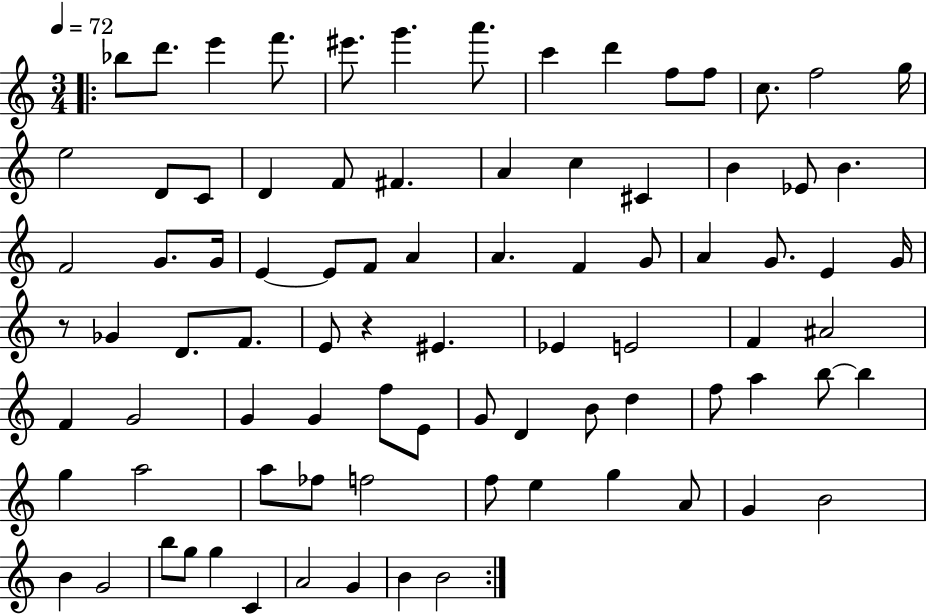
{
  \clef treble
  \numericTimeSignature
  \time 3/4
  \key c \major
  \tempo 4 = 72
  \repeat volta 2 { \bar ".|:" bes''8 d'''8. e'''4 f'''8. | eis'''8. g'''4. a'''8. | c'''4 d'''4 f''8 f''8 | c''8. f''2 g''16 | \break e''2 d'8 c'8 | d'4 f'8 fis'4. | a'4 c''4 cis'4 | b'4 ees'8 b'4. | \break f'2 g'8. g'16 | e'4~ e'8 f'8 a'4 | a'4. f'4 g'8 | a'4 g'8. e'4 g'16 | \break r8 ges'4 d'8. f'8. | e'8 r4 eis'4. | ees'4 e'2 | f'4 ais'2 | \break f'4 g'2 | g'4 g'4 f''8 e'8 | g'8 d'4 b'8 d''4 | f''8 a''4 b''8~ b''4 | \break g''4 a''2 | a''8 fes''8 f''2 | f''8 e''4 g''4 a'8 | g'4 b'2 | \break b'4 g'2 | b''8 g''8 g''4 c'4 | a'2 g'4 | b'4 b'2 | \break }
}